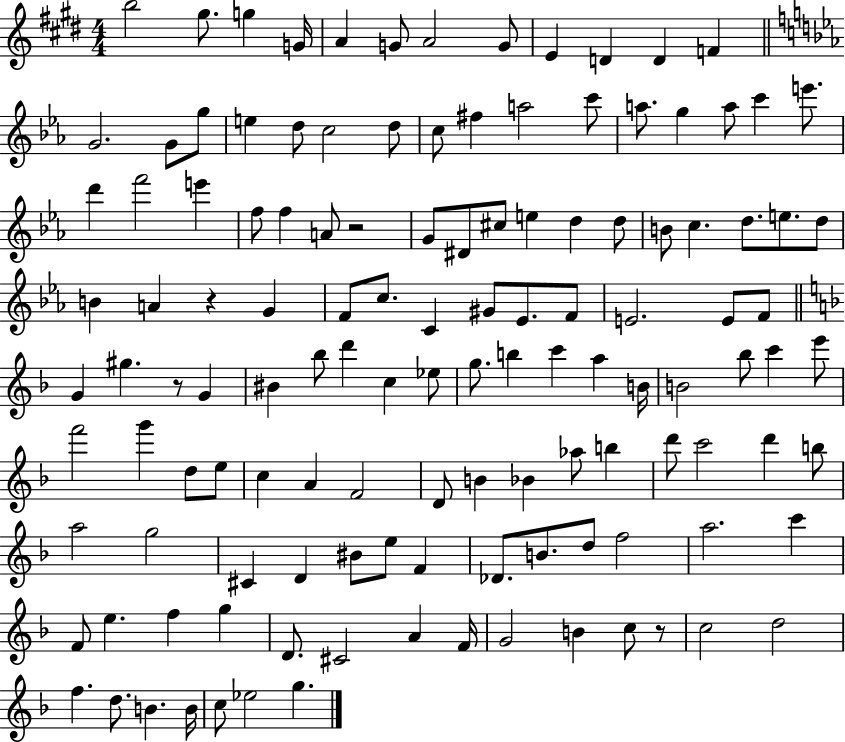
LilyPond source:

{
  \clef treble
  \numericTimeSignature
  \time 4/4
  \key e \major
  b''2 gis''8. g''4 g'16 | a'4 g'8 a'2 g'8 | e'4 d'4 d'4 f'4 | \bar "||" \break \key c \minor g'2. g'8 g''8 | e''4 d''8 c''2 d''8 | c''8 fis''4 a''2 c'''8 | a''8. g''4 a''8 c'''4 e'''8. | \break d'''4 f'''2 e'''4 | f''8 f''4 a'8 r2 | g'8 dis'8 cis''8 e''4 d''4 d''8 | b'8 c''4. d''8. e''8. d''8 | \break b'4 a'4 r4 g'4 | f'8 c''8. c'4 gis'8 ees'8. f'8 | e'2. e'8 f'8 | \bar "||" \break \key f \major g'4 gis''4. r8 g'4 | bis'4 bes''8 d'''4 c''4 ees''8 | g''8. b''4 c'''4 a''4 b'16 | b'2 bes''8 c'''4 e'''8 | \break f'''2 g'''4 d''8 e''8 | c''4 a'4 f'2 | d'8 b'4 bes'4 aes''8 b''4 | d'''8 c'''2 d'''4 b''8 | \break a''2 g''2 | cis'4 d'4 bis'8 e''8 f'4 | des'8. b'8. d''8 f''2 | a''2. c'''4 | \break f'8 e''4. f''4 g''4 | d'8. cis'2 a'4 f'16 | g'2 b'4 c''8 r8 | c''2 d''2 | \break f''4. d''8. b'4. b'16 | c''8 ees''2 g''4. | \bar "|."
}